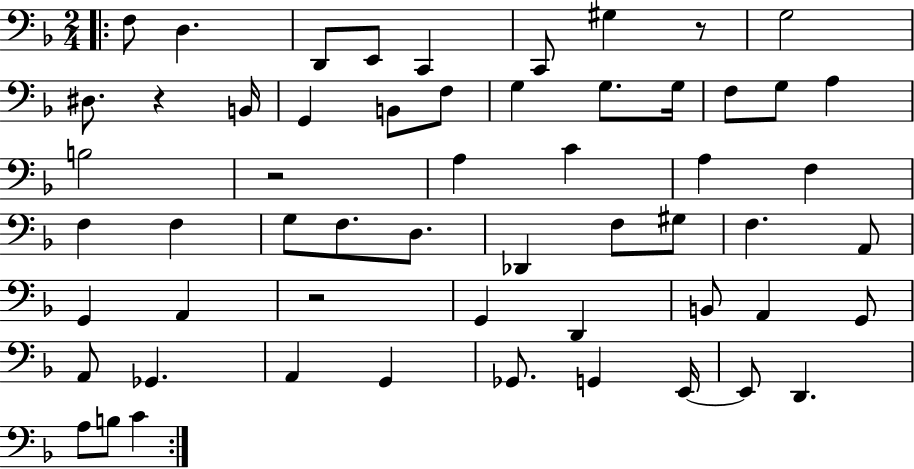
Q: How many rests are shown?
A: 4